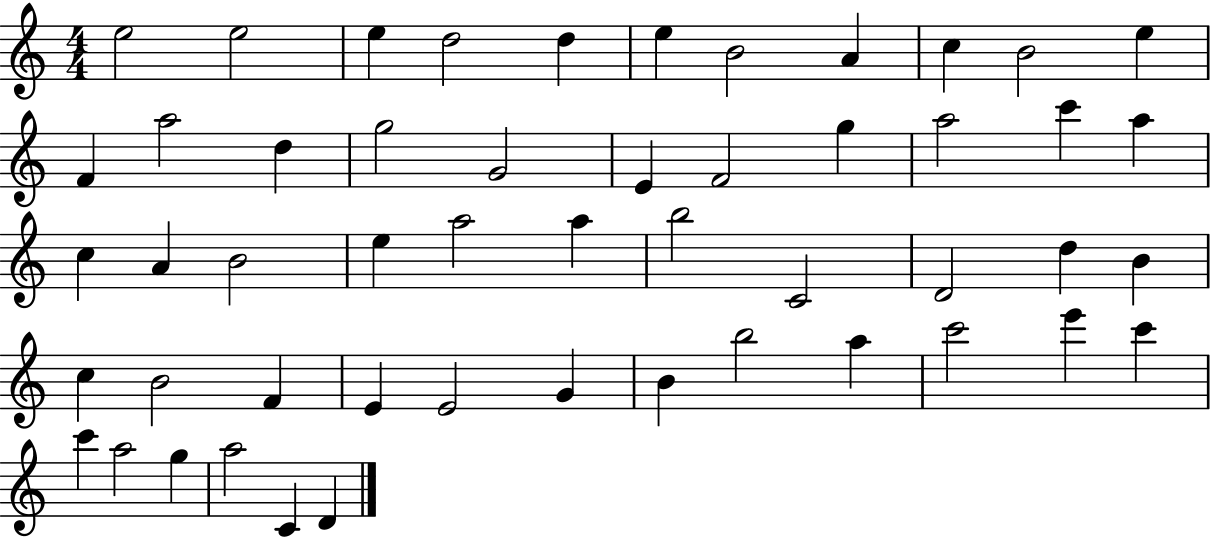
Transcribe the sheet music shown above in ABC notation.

X:1
T:
M:4/4
L:1/8
K:C
e4 e4 | e2 d4 d2 | e2 B4 A2 | c2 B4 e2 |
F2 a4 d2 | g4 G4 | E2 F4 g2 | a4 c'2 a2 |
c2 A2 B4 | e2 a4 a2 | b4 C4 | D4 d2 B2 |
c2 B4 F2 | E2 E4 G2 | B2 b4 a2 | c'4 e'2 c'2 |
c'2 a4 g2 | a4 C2 D2 |]